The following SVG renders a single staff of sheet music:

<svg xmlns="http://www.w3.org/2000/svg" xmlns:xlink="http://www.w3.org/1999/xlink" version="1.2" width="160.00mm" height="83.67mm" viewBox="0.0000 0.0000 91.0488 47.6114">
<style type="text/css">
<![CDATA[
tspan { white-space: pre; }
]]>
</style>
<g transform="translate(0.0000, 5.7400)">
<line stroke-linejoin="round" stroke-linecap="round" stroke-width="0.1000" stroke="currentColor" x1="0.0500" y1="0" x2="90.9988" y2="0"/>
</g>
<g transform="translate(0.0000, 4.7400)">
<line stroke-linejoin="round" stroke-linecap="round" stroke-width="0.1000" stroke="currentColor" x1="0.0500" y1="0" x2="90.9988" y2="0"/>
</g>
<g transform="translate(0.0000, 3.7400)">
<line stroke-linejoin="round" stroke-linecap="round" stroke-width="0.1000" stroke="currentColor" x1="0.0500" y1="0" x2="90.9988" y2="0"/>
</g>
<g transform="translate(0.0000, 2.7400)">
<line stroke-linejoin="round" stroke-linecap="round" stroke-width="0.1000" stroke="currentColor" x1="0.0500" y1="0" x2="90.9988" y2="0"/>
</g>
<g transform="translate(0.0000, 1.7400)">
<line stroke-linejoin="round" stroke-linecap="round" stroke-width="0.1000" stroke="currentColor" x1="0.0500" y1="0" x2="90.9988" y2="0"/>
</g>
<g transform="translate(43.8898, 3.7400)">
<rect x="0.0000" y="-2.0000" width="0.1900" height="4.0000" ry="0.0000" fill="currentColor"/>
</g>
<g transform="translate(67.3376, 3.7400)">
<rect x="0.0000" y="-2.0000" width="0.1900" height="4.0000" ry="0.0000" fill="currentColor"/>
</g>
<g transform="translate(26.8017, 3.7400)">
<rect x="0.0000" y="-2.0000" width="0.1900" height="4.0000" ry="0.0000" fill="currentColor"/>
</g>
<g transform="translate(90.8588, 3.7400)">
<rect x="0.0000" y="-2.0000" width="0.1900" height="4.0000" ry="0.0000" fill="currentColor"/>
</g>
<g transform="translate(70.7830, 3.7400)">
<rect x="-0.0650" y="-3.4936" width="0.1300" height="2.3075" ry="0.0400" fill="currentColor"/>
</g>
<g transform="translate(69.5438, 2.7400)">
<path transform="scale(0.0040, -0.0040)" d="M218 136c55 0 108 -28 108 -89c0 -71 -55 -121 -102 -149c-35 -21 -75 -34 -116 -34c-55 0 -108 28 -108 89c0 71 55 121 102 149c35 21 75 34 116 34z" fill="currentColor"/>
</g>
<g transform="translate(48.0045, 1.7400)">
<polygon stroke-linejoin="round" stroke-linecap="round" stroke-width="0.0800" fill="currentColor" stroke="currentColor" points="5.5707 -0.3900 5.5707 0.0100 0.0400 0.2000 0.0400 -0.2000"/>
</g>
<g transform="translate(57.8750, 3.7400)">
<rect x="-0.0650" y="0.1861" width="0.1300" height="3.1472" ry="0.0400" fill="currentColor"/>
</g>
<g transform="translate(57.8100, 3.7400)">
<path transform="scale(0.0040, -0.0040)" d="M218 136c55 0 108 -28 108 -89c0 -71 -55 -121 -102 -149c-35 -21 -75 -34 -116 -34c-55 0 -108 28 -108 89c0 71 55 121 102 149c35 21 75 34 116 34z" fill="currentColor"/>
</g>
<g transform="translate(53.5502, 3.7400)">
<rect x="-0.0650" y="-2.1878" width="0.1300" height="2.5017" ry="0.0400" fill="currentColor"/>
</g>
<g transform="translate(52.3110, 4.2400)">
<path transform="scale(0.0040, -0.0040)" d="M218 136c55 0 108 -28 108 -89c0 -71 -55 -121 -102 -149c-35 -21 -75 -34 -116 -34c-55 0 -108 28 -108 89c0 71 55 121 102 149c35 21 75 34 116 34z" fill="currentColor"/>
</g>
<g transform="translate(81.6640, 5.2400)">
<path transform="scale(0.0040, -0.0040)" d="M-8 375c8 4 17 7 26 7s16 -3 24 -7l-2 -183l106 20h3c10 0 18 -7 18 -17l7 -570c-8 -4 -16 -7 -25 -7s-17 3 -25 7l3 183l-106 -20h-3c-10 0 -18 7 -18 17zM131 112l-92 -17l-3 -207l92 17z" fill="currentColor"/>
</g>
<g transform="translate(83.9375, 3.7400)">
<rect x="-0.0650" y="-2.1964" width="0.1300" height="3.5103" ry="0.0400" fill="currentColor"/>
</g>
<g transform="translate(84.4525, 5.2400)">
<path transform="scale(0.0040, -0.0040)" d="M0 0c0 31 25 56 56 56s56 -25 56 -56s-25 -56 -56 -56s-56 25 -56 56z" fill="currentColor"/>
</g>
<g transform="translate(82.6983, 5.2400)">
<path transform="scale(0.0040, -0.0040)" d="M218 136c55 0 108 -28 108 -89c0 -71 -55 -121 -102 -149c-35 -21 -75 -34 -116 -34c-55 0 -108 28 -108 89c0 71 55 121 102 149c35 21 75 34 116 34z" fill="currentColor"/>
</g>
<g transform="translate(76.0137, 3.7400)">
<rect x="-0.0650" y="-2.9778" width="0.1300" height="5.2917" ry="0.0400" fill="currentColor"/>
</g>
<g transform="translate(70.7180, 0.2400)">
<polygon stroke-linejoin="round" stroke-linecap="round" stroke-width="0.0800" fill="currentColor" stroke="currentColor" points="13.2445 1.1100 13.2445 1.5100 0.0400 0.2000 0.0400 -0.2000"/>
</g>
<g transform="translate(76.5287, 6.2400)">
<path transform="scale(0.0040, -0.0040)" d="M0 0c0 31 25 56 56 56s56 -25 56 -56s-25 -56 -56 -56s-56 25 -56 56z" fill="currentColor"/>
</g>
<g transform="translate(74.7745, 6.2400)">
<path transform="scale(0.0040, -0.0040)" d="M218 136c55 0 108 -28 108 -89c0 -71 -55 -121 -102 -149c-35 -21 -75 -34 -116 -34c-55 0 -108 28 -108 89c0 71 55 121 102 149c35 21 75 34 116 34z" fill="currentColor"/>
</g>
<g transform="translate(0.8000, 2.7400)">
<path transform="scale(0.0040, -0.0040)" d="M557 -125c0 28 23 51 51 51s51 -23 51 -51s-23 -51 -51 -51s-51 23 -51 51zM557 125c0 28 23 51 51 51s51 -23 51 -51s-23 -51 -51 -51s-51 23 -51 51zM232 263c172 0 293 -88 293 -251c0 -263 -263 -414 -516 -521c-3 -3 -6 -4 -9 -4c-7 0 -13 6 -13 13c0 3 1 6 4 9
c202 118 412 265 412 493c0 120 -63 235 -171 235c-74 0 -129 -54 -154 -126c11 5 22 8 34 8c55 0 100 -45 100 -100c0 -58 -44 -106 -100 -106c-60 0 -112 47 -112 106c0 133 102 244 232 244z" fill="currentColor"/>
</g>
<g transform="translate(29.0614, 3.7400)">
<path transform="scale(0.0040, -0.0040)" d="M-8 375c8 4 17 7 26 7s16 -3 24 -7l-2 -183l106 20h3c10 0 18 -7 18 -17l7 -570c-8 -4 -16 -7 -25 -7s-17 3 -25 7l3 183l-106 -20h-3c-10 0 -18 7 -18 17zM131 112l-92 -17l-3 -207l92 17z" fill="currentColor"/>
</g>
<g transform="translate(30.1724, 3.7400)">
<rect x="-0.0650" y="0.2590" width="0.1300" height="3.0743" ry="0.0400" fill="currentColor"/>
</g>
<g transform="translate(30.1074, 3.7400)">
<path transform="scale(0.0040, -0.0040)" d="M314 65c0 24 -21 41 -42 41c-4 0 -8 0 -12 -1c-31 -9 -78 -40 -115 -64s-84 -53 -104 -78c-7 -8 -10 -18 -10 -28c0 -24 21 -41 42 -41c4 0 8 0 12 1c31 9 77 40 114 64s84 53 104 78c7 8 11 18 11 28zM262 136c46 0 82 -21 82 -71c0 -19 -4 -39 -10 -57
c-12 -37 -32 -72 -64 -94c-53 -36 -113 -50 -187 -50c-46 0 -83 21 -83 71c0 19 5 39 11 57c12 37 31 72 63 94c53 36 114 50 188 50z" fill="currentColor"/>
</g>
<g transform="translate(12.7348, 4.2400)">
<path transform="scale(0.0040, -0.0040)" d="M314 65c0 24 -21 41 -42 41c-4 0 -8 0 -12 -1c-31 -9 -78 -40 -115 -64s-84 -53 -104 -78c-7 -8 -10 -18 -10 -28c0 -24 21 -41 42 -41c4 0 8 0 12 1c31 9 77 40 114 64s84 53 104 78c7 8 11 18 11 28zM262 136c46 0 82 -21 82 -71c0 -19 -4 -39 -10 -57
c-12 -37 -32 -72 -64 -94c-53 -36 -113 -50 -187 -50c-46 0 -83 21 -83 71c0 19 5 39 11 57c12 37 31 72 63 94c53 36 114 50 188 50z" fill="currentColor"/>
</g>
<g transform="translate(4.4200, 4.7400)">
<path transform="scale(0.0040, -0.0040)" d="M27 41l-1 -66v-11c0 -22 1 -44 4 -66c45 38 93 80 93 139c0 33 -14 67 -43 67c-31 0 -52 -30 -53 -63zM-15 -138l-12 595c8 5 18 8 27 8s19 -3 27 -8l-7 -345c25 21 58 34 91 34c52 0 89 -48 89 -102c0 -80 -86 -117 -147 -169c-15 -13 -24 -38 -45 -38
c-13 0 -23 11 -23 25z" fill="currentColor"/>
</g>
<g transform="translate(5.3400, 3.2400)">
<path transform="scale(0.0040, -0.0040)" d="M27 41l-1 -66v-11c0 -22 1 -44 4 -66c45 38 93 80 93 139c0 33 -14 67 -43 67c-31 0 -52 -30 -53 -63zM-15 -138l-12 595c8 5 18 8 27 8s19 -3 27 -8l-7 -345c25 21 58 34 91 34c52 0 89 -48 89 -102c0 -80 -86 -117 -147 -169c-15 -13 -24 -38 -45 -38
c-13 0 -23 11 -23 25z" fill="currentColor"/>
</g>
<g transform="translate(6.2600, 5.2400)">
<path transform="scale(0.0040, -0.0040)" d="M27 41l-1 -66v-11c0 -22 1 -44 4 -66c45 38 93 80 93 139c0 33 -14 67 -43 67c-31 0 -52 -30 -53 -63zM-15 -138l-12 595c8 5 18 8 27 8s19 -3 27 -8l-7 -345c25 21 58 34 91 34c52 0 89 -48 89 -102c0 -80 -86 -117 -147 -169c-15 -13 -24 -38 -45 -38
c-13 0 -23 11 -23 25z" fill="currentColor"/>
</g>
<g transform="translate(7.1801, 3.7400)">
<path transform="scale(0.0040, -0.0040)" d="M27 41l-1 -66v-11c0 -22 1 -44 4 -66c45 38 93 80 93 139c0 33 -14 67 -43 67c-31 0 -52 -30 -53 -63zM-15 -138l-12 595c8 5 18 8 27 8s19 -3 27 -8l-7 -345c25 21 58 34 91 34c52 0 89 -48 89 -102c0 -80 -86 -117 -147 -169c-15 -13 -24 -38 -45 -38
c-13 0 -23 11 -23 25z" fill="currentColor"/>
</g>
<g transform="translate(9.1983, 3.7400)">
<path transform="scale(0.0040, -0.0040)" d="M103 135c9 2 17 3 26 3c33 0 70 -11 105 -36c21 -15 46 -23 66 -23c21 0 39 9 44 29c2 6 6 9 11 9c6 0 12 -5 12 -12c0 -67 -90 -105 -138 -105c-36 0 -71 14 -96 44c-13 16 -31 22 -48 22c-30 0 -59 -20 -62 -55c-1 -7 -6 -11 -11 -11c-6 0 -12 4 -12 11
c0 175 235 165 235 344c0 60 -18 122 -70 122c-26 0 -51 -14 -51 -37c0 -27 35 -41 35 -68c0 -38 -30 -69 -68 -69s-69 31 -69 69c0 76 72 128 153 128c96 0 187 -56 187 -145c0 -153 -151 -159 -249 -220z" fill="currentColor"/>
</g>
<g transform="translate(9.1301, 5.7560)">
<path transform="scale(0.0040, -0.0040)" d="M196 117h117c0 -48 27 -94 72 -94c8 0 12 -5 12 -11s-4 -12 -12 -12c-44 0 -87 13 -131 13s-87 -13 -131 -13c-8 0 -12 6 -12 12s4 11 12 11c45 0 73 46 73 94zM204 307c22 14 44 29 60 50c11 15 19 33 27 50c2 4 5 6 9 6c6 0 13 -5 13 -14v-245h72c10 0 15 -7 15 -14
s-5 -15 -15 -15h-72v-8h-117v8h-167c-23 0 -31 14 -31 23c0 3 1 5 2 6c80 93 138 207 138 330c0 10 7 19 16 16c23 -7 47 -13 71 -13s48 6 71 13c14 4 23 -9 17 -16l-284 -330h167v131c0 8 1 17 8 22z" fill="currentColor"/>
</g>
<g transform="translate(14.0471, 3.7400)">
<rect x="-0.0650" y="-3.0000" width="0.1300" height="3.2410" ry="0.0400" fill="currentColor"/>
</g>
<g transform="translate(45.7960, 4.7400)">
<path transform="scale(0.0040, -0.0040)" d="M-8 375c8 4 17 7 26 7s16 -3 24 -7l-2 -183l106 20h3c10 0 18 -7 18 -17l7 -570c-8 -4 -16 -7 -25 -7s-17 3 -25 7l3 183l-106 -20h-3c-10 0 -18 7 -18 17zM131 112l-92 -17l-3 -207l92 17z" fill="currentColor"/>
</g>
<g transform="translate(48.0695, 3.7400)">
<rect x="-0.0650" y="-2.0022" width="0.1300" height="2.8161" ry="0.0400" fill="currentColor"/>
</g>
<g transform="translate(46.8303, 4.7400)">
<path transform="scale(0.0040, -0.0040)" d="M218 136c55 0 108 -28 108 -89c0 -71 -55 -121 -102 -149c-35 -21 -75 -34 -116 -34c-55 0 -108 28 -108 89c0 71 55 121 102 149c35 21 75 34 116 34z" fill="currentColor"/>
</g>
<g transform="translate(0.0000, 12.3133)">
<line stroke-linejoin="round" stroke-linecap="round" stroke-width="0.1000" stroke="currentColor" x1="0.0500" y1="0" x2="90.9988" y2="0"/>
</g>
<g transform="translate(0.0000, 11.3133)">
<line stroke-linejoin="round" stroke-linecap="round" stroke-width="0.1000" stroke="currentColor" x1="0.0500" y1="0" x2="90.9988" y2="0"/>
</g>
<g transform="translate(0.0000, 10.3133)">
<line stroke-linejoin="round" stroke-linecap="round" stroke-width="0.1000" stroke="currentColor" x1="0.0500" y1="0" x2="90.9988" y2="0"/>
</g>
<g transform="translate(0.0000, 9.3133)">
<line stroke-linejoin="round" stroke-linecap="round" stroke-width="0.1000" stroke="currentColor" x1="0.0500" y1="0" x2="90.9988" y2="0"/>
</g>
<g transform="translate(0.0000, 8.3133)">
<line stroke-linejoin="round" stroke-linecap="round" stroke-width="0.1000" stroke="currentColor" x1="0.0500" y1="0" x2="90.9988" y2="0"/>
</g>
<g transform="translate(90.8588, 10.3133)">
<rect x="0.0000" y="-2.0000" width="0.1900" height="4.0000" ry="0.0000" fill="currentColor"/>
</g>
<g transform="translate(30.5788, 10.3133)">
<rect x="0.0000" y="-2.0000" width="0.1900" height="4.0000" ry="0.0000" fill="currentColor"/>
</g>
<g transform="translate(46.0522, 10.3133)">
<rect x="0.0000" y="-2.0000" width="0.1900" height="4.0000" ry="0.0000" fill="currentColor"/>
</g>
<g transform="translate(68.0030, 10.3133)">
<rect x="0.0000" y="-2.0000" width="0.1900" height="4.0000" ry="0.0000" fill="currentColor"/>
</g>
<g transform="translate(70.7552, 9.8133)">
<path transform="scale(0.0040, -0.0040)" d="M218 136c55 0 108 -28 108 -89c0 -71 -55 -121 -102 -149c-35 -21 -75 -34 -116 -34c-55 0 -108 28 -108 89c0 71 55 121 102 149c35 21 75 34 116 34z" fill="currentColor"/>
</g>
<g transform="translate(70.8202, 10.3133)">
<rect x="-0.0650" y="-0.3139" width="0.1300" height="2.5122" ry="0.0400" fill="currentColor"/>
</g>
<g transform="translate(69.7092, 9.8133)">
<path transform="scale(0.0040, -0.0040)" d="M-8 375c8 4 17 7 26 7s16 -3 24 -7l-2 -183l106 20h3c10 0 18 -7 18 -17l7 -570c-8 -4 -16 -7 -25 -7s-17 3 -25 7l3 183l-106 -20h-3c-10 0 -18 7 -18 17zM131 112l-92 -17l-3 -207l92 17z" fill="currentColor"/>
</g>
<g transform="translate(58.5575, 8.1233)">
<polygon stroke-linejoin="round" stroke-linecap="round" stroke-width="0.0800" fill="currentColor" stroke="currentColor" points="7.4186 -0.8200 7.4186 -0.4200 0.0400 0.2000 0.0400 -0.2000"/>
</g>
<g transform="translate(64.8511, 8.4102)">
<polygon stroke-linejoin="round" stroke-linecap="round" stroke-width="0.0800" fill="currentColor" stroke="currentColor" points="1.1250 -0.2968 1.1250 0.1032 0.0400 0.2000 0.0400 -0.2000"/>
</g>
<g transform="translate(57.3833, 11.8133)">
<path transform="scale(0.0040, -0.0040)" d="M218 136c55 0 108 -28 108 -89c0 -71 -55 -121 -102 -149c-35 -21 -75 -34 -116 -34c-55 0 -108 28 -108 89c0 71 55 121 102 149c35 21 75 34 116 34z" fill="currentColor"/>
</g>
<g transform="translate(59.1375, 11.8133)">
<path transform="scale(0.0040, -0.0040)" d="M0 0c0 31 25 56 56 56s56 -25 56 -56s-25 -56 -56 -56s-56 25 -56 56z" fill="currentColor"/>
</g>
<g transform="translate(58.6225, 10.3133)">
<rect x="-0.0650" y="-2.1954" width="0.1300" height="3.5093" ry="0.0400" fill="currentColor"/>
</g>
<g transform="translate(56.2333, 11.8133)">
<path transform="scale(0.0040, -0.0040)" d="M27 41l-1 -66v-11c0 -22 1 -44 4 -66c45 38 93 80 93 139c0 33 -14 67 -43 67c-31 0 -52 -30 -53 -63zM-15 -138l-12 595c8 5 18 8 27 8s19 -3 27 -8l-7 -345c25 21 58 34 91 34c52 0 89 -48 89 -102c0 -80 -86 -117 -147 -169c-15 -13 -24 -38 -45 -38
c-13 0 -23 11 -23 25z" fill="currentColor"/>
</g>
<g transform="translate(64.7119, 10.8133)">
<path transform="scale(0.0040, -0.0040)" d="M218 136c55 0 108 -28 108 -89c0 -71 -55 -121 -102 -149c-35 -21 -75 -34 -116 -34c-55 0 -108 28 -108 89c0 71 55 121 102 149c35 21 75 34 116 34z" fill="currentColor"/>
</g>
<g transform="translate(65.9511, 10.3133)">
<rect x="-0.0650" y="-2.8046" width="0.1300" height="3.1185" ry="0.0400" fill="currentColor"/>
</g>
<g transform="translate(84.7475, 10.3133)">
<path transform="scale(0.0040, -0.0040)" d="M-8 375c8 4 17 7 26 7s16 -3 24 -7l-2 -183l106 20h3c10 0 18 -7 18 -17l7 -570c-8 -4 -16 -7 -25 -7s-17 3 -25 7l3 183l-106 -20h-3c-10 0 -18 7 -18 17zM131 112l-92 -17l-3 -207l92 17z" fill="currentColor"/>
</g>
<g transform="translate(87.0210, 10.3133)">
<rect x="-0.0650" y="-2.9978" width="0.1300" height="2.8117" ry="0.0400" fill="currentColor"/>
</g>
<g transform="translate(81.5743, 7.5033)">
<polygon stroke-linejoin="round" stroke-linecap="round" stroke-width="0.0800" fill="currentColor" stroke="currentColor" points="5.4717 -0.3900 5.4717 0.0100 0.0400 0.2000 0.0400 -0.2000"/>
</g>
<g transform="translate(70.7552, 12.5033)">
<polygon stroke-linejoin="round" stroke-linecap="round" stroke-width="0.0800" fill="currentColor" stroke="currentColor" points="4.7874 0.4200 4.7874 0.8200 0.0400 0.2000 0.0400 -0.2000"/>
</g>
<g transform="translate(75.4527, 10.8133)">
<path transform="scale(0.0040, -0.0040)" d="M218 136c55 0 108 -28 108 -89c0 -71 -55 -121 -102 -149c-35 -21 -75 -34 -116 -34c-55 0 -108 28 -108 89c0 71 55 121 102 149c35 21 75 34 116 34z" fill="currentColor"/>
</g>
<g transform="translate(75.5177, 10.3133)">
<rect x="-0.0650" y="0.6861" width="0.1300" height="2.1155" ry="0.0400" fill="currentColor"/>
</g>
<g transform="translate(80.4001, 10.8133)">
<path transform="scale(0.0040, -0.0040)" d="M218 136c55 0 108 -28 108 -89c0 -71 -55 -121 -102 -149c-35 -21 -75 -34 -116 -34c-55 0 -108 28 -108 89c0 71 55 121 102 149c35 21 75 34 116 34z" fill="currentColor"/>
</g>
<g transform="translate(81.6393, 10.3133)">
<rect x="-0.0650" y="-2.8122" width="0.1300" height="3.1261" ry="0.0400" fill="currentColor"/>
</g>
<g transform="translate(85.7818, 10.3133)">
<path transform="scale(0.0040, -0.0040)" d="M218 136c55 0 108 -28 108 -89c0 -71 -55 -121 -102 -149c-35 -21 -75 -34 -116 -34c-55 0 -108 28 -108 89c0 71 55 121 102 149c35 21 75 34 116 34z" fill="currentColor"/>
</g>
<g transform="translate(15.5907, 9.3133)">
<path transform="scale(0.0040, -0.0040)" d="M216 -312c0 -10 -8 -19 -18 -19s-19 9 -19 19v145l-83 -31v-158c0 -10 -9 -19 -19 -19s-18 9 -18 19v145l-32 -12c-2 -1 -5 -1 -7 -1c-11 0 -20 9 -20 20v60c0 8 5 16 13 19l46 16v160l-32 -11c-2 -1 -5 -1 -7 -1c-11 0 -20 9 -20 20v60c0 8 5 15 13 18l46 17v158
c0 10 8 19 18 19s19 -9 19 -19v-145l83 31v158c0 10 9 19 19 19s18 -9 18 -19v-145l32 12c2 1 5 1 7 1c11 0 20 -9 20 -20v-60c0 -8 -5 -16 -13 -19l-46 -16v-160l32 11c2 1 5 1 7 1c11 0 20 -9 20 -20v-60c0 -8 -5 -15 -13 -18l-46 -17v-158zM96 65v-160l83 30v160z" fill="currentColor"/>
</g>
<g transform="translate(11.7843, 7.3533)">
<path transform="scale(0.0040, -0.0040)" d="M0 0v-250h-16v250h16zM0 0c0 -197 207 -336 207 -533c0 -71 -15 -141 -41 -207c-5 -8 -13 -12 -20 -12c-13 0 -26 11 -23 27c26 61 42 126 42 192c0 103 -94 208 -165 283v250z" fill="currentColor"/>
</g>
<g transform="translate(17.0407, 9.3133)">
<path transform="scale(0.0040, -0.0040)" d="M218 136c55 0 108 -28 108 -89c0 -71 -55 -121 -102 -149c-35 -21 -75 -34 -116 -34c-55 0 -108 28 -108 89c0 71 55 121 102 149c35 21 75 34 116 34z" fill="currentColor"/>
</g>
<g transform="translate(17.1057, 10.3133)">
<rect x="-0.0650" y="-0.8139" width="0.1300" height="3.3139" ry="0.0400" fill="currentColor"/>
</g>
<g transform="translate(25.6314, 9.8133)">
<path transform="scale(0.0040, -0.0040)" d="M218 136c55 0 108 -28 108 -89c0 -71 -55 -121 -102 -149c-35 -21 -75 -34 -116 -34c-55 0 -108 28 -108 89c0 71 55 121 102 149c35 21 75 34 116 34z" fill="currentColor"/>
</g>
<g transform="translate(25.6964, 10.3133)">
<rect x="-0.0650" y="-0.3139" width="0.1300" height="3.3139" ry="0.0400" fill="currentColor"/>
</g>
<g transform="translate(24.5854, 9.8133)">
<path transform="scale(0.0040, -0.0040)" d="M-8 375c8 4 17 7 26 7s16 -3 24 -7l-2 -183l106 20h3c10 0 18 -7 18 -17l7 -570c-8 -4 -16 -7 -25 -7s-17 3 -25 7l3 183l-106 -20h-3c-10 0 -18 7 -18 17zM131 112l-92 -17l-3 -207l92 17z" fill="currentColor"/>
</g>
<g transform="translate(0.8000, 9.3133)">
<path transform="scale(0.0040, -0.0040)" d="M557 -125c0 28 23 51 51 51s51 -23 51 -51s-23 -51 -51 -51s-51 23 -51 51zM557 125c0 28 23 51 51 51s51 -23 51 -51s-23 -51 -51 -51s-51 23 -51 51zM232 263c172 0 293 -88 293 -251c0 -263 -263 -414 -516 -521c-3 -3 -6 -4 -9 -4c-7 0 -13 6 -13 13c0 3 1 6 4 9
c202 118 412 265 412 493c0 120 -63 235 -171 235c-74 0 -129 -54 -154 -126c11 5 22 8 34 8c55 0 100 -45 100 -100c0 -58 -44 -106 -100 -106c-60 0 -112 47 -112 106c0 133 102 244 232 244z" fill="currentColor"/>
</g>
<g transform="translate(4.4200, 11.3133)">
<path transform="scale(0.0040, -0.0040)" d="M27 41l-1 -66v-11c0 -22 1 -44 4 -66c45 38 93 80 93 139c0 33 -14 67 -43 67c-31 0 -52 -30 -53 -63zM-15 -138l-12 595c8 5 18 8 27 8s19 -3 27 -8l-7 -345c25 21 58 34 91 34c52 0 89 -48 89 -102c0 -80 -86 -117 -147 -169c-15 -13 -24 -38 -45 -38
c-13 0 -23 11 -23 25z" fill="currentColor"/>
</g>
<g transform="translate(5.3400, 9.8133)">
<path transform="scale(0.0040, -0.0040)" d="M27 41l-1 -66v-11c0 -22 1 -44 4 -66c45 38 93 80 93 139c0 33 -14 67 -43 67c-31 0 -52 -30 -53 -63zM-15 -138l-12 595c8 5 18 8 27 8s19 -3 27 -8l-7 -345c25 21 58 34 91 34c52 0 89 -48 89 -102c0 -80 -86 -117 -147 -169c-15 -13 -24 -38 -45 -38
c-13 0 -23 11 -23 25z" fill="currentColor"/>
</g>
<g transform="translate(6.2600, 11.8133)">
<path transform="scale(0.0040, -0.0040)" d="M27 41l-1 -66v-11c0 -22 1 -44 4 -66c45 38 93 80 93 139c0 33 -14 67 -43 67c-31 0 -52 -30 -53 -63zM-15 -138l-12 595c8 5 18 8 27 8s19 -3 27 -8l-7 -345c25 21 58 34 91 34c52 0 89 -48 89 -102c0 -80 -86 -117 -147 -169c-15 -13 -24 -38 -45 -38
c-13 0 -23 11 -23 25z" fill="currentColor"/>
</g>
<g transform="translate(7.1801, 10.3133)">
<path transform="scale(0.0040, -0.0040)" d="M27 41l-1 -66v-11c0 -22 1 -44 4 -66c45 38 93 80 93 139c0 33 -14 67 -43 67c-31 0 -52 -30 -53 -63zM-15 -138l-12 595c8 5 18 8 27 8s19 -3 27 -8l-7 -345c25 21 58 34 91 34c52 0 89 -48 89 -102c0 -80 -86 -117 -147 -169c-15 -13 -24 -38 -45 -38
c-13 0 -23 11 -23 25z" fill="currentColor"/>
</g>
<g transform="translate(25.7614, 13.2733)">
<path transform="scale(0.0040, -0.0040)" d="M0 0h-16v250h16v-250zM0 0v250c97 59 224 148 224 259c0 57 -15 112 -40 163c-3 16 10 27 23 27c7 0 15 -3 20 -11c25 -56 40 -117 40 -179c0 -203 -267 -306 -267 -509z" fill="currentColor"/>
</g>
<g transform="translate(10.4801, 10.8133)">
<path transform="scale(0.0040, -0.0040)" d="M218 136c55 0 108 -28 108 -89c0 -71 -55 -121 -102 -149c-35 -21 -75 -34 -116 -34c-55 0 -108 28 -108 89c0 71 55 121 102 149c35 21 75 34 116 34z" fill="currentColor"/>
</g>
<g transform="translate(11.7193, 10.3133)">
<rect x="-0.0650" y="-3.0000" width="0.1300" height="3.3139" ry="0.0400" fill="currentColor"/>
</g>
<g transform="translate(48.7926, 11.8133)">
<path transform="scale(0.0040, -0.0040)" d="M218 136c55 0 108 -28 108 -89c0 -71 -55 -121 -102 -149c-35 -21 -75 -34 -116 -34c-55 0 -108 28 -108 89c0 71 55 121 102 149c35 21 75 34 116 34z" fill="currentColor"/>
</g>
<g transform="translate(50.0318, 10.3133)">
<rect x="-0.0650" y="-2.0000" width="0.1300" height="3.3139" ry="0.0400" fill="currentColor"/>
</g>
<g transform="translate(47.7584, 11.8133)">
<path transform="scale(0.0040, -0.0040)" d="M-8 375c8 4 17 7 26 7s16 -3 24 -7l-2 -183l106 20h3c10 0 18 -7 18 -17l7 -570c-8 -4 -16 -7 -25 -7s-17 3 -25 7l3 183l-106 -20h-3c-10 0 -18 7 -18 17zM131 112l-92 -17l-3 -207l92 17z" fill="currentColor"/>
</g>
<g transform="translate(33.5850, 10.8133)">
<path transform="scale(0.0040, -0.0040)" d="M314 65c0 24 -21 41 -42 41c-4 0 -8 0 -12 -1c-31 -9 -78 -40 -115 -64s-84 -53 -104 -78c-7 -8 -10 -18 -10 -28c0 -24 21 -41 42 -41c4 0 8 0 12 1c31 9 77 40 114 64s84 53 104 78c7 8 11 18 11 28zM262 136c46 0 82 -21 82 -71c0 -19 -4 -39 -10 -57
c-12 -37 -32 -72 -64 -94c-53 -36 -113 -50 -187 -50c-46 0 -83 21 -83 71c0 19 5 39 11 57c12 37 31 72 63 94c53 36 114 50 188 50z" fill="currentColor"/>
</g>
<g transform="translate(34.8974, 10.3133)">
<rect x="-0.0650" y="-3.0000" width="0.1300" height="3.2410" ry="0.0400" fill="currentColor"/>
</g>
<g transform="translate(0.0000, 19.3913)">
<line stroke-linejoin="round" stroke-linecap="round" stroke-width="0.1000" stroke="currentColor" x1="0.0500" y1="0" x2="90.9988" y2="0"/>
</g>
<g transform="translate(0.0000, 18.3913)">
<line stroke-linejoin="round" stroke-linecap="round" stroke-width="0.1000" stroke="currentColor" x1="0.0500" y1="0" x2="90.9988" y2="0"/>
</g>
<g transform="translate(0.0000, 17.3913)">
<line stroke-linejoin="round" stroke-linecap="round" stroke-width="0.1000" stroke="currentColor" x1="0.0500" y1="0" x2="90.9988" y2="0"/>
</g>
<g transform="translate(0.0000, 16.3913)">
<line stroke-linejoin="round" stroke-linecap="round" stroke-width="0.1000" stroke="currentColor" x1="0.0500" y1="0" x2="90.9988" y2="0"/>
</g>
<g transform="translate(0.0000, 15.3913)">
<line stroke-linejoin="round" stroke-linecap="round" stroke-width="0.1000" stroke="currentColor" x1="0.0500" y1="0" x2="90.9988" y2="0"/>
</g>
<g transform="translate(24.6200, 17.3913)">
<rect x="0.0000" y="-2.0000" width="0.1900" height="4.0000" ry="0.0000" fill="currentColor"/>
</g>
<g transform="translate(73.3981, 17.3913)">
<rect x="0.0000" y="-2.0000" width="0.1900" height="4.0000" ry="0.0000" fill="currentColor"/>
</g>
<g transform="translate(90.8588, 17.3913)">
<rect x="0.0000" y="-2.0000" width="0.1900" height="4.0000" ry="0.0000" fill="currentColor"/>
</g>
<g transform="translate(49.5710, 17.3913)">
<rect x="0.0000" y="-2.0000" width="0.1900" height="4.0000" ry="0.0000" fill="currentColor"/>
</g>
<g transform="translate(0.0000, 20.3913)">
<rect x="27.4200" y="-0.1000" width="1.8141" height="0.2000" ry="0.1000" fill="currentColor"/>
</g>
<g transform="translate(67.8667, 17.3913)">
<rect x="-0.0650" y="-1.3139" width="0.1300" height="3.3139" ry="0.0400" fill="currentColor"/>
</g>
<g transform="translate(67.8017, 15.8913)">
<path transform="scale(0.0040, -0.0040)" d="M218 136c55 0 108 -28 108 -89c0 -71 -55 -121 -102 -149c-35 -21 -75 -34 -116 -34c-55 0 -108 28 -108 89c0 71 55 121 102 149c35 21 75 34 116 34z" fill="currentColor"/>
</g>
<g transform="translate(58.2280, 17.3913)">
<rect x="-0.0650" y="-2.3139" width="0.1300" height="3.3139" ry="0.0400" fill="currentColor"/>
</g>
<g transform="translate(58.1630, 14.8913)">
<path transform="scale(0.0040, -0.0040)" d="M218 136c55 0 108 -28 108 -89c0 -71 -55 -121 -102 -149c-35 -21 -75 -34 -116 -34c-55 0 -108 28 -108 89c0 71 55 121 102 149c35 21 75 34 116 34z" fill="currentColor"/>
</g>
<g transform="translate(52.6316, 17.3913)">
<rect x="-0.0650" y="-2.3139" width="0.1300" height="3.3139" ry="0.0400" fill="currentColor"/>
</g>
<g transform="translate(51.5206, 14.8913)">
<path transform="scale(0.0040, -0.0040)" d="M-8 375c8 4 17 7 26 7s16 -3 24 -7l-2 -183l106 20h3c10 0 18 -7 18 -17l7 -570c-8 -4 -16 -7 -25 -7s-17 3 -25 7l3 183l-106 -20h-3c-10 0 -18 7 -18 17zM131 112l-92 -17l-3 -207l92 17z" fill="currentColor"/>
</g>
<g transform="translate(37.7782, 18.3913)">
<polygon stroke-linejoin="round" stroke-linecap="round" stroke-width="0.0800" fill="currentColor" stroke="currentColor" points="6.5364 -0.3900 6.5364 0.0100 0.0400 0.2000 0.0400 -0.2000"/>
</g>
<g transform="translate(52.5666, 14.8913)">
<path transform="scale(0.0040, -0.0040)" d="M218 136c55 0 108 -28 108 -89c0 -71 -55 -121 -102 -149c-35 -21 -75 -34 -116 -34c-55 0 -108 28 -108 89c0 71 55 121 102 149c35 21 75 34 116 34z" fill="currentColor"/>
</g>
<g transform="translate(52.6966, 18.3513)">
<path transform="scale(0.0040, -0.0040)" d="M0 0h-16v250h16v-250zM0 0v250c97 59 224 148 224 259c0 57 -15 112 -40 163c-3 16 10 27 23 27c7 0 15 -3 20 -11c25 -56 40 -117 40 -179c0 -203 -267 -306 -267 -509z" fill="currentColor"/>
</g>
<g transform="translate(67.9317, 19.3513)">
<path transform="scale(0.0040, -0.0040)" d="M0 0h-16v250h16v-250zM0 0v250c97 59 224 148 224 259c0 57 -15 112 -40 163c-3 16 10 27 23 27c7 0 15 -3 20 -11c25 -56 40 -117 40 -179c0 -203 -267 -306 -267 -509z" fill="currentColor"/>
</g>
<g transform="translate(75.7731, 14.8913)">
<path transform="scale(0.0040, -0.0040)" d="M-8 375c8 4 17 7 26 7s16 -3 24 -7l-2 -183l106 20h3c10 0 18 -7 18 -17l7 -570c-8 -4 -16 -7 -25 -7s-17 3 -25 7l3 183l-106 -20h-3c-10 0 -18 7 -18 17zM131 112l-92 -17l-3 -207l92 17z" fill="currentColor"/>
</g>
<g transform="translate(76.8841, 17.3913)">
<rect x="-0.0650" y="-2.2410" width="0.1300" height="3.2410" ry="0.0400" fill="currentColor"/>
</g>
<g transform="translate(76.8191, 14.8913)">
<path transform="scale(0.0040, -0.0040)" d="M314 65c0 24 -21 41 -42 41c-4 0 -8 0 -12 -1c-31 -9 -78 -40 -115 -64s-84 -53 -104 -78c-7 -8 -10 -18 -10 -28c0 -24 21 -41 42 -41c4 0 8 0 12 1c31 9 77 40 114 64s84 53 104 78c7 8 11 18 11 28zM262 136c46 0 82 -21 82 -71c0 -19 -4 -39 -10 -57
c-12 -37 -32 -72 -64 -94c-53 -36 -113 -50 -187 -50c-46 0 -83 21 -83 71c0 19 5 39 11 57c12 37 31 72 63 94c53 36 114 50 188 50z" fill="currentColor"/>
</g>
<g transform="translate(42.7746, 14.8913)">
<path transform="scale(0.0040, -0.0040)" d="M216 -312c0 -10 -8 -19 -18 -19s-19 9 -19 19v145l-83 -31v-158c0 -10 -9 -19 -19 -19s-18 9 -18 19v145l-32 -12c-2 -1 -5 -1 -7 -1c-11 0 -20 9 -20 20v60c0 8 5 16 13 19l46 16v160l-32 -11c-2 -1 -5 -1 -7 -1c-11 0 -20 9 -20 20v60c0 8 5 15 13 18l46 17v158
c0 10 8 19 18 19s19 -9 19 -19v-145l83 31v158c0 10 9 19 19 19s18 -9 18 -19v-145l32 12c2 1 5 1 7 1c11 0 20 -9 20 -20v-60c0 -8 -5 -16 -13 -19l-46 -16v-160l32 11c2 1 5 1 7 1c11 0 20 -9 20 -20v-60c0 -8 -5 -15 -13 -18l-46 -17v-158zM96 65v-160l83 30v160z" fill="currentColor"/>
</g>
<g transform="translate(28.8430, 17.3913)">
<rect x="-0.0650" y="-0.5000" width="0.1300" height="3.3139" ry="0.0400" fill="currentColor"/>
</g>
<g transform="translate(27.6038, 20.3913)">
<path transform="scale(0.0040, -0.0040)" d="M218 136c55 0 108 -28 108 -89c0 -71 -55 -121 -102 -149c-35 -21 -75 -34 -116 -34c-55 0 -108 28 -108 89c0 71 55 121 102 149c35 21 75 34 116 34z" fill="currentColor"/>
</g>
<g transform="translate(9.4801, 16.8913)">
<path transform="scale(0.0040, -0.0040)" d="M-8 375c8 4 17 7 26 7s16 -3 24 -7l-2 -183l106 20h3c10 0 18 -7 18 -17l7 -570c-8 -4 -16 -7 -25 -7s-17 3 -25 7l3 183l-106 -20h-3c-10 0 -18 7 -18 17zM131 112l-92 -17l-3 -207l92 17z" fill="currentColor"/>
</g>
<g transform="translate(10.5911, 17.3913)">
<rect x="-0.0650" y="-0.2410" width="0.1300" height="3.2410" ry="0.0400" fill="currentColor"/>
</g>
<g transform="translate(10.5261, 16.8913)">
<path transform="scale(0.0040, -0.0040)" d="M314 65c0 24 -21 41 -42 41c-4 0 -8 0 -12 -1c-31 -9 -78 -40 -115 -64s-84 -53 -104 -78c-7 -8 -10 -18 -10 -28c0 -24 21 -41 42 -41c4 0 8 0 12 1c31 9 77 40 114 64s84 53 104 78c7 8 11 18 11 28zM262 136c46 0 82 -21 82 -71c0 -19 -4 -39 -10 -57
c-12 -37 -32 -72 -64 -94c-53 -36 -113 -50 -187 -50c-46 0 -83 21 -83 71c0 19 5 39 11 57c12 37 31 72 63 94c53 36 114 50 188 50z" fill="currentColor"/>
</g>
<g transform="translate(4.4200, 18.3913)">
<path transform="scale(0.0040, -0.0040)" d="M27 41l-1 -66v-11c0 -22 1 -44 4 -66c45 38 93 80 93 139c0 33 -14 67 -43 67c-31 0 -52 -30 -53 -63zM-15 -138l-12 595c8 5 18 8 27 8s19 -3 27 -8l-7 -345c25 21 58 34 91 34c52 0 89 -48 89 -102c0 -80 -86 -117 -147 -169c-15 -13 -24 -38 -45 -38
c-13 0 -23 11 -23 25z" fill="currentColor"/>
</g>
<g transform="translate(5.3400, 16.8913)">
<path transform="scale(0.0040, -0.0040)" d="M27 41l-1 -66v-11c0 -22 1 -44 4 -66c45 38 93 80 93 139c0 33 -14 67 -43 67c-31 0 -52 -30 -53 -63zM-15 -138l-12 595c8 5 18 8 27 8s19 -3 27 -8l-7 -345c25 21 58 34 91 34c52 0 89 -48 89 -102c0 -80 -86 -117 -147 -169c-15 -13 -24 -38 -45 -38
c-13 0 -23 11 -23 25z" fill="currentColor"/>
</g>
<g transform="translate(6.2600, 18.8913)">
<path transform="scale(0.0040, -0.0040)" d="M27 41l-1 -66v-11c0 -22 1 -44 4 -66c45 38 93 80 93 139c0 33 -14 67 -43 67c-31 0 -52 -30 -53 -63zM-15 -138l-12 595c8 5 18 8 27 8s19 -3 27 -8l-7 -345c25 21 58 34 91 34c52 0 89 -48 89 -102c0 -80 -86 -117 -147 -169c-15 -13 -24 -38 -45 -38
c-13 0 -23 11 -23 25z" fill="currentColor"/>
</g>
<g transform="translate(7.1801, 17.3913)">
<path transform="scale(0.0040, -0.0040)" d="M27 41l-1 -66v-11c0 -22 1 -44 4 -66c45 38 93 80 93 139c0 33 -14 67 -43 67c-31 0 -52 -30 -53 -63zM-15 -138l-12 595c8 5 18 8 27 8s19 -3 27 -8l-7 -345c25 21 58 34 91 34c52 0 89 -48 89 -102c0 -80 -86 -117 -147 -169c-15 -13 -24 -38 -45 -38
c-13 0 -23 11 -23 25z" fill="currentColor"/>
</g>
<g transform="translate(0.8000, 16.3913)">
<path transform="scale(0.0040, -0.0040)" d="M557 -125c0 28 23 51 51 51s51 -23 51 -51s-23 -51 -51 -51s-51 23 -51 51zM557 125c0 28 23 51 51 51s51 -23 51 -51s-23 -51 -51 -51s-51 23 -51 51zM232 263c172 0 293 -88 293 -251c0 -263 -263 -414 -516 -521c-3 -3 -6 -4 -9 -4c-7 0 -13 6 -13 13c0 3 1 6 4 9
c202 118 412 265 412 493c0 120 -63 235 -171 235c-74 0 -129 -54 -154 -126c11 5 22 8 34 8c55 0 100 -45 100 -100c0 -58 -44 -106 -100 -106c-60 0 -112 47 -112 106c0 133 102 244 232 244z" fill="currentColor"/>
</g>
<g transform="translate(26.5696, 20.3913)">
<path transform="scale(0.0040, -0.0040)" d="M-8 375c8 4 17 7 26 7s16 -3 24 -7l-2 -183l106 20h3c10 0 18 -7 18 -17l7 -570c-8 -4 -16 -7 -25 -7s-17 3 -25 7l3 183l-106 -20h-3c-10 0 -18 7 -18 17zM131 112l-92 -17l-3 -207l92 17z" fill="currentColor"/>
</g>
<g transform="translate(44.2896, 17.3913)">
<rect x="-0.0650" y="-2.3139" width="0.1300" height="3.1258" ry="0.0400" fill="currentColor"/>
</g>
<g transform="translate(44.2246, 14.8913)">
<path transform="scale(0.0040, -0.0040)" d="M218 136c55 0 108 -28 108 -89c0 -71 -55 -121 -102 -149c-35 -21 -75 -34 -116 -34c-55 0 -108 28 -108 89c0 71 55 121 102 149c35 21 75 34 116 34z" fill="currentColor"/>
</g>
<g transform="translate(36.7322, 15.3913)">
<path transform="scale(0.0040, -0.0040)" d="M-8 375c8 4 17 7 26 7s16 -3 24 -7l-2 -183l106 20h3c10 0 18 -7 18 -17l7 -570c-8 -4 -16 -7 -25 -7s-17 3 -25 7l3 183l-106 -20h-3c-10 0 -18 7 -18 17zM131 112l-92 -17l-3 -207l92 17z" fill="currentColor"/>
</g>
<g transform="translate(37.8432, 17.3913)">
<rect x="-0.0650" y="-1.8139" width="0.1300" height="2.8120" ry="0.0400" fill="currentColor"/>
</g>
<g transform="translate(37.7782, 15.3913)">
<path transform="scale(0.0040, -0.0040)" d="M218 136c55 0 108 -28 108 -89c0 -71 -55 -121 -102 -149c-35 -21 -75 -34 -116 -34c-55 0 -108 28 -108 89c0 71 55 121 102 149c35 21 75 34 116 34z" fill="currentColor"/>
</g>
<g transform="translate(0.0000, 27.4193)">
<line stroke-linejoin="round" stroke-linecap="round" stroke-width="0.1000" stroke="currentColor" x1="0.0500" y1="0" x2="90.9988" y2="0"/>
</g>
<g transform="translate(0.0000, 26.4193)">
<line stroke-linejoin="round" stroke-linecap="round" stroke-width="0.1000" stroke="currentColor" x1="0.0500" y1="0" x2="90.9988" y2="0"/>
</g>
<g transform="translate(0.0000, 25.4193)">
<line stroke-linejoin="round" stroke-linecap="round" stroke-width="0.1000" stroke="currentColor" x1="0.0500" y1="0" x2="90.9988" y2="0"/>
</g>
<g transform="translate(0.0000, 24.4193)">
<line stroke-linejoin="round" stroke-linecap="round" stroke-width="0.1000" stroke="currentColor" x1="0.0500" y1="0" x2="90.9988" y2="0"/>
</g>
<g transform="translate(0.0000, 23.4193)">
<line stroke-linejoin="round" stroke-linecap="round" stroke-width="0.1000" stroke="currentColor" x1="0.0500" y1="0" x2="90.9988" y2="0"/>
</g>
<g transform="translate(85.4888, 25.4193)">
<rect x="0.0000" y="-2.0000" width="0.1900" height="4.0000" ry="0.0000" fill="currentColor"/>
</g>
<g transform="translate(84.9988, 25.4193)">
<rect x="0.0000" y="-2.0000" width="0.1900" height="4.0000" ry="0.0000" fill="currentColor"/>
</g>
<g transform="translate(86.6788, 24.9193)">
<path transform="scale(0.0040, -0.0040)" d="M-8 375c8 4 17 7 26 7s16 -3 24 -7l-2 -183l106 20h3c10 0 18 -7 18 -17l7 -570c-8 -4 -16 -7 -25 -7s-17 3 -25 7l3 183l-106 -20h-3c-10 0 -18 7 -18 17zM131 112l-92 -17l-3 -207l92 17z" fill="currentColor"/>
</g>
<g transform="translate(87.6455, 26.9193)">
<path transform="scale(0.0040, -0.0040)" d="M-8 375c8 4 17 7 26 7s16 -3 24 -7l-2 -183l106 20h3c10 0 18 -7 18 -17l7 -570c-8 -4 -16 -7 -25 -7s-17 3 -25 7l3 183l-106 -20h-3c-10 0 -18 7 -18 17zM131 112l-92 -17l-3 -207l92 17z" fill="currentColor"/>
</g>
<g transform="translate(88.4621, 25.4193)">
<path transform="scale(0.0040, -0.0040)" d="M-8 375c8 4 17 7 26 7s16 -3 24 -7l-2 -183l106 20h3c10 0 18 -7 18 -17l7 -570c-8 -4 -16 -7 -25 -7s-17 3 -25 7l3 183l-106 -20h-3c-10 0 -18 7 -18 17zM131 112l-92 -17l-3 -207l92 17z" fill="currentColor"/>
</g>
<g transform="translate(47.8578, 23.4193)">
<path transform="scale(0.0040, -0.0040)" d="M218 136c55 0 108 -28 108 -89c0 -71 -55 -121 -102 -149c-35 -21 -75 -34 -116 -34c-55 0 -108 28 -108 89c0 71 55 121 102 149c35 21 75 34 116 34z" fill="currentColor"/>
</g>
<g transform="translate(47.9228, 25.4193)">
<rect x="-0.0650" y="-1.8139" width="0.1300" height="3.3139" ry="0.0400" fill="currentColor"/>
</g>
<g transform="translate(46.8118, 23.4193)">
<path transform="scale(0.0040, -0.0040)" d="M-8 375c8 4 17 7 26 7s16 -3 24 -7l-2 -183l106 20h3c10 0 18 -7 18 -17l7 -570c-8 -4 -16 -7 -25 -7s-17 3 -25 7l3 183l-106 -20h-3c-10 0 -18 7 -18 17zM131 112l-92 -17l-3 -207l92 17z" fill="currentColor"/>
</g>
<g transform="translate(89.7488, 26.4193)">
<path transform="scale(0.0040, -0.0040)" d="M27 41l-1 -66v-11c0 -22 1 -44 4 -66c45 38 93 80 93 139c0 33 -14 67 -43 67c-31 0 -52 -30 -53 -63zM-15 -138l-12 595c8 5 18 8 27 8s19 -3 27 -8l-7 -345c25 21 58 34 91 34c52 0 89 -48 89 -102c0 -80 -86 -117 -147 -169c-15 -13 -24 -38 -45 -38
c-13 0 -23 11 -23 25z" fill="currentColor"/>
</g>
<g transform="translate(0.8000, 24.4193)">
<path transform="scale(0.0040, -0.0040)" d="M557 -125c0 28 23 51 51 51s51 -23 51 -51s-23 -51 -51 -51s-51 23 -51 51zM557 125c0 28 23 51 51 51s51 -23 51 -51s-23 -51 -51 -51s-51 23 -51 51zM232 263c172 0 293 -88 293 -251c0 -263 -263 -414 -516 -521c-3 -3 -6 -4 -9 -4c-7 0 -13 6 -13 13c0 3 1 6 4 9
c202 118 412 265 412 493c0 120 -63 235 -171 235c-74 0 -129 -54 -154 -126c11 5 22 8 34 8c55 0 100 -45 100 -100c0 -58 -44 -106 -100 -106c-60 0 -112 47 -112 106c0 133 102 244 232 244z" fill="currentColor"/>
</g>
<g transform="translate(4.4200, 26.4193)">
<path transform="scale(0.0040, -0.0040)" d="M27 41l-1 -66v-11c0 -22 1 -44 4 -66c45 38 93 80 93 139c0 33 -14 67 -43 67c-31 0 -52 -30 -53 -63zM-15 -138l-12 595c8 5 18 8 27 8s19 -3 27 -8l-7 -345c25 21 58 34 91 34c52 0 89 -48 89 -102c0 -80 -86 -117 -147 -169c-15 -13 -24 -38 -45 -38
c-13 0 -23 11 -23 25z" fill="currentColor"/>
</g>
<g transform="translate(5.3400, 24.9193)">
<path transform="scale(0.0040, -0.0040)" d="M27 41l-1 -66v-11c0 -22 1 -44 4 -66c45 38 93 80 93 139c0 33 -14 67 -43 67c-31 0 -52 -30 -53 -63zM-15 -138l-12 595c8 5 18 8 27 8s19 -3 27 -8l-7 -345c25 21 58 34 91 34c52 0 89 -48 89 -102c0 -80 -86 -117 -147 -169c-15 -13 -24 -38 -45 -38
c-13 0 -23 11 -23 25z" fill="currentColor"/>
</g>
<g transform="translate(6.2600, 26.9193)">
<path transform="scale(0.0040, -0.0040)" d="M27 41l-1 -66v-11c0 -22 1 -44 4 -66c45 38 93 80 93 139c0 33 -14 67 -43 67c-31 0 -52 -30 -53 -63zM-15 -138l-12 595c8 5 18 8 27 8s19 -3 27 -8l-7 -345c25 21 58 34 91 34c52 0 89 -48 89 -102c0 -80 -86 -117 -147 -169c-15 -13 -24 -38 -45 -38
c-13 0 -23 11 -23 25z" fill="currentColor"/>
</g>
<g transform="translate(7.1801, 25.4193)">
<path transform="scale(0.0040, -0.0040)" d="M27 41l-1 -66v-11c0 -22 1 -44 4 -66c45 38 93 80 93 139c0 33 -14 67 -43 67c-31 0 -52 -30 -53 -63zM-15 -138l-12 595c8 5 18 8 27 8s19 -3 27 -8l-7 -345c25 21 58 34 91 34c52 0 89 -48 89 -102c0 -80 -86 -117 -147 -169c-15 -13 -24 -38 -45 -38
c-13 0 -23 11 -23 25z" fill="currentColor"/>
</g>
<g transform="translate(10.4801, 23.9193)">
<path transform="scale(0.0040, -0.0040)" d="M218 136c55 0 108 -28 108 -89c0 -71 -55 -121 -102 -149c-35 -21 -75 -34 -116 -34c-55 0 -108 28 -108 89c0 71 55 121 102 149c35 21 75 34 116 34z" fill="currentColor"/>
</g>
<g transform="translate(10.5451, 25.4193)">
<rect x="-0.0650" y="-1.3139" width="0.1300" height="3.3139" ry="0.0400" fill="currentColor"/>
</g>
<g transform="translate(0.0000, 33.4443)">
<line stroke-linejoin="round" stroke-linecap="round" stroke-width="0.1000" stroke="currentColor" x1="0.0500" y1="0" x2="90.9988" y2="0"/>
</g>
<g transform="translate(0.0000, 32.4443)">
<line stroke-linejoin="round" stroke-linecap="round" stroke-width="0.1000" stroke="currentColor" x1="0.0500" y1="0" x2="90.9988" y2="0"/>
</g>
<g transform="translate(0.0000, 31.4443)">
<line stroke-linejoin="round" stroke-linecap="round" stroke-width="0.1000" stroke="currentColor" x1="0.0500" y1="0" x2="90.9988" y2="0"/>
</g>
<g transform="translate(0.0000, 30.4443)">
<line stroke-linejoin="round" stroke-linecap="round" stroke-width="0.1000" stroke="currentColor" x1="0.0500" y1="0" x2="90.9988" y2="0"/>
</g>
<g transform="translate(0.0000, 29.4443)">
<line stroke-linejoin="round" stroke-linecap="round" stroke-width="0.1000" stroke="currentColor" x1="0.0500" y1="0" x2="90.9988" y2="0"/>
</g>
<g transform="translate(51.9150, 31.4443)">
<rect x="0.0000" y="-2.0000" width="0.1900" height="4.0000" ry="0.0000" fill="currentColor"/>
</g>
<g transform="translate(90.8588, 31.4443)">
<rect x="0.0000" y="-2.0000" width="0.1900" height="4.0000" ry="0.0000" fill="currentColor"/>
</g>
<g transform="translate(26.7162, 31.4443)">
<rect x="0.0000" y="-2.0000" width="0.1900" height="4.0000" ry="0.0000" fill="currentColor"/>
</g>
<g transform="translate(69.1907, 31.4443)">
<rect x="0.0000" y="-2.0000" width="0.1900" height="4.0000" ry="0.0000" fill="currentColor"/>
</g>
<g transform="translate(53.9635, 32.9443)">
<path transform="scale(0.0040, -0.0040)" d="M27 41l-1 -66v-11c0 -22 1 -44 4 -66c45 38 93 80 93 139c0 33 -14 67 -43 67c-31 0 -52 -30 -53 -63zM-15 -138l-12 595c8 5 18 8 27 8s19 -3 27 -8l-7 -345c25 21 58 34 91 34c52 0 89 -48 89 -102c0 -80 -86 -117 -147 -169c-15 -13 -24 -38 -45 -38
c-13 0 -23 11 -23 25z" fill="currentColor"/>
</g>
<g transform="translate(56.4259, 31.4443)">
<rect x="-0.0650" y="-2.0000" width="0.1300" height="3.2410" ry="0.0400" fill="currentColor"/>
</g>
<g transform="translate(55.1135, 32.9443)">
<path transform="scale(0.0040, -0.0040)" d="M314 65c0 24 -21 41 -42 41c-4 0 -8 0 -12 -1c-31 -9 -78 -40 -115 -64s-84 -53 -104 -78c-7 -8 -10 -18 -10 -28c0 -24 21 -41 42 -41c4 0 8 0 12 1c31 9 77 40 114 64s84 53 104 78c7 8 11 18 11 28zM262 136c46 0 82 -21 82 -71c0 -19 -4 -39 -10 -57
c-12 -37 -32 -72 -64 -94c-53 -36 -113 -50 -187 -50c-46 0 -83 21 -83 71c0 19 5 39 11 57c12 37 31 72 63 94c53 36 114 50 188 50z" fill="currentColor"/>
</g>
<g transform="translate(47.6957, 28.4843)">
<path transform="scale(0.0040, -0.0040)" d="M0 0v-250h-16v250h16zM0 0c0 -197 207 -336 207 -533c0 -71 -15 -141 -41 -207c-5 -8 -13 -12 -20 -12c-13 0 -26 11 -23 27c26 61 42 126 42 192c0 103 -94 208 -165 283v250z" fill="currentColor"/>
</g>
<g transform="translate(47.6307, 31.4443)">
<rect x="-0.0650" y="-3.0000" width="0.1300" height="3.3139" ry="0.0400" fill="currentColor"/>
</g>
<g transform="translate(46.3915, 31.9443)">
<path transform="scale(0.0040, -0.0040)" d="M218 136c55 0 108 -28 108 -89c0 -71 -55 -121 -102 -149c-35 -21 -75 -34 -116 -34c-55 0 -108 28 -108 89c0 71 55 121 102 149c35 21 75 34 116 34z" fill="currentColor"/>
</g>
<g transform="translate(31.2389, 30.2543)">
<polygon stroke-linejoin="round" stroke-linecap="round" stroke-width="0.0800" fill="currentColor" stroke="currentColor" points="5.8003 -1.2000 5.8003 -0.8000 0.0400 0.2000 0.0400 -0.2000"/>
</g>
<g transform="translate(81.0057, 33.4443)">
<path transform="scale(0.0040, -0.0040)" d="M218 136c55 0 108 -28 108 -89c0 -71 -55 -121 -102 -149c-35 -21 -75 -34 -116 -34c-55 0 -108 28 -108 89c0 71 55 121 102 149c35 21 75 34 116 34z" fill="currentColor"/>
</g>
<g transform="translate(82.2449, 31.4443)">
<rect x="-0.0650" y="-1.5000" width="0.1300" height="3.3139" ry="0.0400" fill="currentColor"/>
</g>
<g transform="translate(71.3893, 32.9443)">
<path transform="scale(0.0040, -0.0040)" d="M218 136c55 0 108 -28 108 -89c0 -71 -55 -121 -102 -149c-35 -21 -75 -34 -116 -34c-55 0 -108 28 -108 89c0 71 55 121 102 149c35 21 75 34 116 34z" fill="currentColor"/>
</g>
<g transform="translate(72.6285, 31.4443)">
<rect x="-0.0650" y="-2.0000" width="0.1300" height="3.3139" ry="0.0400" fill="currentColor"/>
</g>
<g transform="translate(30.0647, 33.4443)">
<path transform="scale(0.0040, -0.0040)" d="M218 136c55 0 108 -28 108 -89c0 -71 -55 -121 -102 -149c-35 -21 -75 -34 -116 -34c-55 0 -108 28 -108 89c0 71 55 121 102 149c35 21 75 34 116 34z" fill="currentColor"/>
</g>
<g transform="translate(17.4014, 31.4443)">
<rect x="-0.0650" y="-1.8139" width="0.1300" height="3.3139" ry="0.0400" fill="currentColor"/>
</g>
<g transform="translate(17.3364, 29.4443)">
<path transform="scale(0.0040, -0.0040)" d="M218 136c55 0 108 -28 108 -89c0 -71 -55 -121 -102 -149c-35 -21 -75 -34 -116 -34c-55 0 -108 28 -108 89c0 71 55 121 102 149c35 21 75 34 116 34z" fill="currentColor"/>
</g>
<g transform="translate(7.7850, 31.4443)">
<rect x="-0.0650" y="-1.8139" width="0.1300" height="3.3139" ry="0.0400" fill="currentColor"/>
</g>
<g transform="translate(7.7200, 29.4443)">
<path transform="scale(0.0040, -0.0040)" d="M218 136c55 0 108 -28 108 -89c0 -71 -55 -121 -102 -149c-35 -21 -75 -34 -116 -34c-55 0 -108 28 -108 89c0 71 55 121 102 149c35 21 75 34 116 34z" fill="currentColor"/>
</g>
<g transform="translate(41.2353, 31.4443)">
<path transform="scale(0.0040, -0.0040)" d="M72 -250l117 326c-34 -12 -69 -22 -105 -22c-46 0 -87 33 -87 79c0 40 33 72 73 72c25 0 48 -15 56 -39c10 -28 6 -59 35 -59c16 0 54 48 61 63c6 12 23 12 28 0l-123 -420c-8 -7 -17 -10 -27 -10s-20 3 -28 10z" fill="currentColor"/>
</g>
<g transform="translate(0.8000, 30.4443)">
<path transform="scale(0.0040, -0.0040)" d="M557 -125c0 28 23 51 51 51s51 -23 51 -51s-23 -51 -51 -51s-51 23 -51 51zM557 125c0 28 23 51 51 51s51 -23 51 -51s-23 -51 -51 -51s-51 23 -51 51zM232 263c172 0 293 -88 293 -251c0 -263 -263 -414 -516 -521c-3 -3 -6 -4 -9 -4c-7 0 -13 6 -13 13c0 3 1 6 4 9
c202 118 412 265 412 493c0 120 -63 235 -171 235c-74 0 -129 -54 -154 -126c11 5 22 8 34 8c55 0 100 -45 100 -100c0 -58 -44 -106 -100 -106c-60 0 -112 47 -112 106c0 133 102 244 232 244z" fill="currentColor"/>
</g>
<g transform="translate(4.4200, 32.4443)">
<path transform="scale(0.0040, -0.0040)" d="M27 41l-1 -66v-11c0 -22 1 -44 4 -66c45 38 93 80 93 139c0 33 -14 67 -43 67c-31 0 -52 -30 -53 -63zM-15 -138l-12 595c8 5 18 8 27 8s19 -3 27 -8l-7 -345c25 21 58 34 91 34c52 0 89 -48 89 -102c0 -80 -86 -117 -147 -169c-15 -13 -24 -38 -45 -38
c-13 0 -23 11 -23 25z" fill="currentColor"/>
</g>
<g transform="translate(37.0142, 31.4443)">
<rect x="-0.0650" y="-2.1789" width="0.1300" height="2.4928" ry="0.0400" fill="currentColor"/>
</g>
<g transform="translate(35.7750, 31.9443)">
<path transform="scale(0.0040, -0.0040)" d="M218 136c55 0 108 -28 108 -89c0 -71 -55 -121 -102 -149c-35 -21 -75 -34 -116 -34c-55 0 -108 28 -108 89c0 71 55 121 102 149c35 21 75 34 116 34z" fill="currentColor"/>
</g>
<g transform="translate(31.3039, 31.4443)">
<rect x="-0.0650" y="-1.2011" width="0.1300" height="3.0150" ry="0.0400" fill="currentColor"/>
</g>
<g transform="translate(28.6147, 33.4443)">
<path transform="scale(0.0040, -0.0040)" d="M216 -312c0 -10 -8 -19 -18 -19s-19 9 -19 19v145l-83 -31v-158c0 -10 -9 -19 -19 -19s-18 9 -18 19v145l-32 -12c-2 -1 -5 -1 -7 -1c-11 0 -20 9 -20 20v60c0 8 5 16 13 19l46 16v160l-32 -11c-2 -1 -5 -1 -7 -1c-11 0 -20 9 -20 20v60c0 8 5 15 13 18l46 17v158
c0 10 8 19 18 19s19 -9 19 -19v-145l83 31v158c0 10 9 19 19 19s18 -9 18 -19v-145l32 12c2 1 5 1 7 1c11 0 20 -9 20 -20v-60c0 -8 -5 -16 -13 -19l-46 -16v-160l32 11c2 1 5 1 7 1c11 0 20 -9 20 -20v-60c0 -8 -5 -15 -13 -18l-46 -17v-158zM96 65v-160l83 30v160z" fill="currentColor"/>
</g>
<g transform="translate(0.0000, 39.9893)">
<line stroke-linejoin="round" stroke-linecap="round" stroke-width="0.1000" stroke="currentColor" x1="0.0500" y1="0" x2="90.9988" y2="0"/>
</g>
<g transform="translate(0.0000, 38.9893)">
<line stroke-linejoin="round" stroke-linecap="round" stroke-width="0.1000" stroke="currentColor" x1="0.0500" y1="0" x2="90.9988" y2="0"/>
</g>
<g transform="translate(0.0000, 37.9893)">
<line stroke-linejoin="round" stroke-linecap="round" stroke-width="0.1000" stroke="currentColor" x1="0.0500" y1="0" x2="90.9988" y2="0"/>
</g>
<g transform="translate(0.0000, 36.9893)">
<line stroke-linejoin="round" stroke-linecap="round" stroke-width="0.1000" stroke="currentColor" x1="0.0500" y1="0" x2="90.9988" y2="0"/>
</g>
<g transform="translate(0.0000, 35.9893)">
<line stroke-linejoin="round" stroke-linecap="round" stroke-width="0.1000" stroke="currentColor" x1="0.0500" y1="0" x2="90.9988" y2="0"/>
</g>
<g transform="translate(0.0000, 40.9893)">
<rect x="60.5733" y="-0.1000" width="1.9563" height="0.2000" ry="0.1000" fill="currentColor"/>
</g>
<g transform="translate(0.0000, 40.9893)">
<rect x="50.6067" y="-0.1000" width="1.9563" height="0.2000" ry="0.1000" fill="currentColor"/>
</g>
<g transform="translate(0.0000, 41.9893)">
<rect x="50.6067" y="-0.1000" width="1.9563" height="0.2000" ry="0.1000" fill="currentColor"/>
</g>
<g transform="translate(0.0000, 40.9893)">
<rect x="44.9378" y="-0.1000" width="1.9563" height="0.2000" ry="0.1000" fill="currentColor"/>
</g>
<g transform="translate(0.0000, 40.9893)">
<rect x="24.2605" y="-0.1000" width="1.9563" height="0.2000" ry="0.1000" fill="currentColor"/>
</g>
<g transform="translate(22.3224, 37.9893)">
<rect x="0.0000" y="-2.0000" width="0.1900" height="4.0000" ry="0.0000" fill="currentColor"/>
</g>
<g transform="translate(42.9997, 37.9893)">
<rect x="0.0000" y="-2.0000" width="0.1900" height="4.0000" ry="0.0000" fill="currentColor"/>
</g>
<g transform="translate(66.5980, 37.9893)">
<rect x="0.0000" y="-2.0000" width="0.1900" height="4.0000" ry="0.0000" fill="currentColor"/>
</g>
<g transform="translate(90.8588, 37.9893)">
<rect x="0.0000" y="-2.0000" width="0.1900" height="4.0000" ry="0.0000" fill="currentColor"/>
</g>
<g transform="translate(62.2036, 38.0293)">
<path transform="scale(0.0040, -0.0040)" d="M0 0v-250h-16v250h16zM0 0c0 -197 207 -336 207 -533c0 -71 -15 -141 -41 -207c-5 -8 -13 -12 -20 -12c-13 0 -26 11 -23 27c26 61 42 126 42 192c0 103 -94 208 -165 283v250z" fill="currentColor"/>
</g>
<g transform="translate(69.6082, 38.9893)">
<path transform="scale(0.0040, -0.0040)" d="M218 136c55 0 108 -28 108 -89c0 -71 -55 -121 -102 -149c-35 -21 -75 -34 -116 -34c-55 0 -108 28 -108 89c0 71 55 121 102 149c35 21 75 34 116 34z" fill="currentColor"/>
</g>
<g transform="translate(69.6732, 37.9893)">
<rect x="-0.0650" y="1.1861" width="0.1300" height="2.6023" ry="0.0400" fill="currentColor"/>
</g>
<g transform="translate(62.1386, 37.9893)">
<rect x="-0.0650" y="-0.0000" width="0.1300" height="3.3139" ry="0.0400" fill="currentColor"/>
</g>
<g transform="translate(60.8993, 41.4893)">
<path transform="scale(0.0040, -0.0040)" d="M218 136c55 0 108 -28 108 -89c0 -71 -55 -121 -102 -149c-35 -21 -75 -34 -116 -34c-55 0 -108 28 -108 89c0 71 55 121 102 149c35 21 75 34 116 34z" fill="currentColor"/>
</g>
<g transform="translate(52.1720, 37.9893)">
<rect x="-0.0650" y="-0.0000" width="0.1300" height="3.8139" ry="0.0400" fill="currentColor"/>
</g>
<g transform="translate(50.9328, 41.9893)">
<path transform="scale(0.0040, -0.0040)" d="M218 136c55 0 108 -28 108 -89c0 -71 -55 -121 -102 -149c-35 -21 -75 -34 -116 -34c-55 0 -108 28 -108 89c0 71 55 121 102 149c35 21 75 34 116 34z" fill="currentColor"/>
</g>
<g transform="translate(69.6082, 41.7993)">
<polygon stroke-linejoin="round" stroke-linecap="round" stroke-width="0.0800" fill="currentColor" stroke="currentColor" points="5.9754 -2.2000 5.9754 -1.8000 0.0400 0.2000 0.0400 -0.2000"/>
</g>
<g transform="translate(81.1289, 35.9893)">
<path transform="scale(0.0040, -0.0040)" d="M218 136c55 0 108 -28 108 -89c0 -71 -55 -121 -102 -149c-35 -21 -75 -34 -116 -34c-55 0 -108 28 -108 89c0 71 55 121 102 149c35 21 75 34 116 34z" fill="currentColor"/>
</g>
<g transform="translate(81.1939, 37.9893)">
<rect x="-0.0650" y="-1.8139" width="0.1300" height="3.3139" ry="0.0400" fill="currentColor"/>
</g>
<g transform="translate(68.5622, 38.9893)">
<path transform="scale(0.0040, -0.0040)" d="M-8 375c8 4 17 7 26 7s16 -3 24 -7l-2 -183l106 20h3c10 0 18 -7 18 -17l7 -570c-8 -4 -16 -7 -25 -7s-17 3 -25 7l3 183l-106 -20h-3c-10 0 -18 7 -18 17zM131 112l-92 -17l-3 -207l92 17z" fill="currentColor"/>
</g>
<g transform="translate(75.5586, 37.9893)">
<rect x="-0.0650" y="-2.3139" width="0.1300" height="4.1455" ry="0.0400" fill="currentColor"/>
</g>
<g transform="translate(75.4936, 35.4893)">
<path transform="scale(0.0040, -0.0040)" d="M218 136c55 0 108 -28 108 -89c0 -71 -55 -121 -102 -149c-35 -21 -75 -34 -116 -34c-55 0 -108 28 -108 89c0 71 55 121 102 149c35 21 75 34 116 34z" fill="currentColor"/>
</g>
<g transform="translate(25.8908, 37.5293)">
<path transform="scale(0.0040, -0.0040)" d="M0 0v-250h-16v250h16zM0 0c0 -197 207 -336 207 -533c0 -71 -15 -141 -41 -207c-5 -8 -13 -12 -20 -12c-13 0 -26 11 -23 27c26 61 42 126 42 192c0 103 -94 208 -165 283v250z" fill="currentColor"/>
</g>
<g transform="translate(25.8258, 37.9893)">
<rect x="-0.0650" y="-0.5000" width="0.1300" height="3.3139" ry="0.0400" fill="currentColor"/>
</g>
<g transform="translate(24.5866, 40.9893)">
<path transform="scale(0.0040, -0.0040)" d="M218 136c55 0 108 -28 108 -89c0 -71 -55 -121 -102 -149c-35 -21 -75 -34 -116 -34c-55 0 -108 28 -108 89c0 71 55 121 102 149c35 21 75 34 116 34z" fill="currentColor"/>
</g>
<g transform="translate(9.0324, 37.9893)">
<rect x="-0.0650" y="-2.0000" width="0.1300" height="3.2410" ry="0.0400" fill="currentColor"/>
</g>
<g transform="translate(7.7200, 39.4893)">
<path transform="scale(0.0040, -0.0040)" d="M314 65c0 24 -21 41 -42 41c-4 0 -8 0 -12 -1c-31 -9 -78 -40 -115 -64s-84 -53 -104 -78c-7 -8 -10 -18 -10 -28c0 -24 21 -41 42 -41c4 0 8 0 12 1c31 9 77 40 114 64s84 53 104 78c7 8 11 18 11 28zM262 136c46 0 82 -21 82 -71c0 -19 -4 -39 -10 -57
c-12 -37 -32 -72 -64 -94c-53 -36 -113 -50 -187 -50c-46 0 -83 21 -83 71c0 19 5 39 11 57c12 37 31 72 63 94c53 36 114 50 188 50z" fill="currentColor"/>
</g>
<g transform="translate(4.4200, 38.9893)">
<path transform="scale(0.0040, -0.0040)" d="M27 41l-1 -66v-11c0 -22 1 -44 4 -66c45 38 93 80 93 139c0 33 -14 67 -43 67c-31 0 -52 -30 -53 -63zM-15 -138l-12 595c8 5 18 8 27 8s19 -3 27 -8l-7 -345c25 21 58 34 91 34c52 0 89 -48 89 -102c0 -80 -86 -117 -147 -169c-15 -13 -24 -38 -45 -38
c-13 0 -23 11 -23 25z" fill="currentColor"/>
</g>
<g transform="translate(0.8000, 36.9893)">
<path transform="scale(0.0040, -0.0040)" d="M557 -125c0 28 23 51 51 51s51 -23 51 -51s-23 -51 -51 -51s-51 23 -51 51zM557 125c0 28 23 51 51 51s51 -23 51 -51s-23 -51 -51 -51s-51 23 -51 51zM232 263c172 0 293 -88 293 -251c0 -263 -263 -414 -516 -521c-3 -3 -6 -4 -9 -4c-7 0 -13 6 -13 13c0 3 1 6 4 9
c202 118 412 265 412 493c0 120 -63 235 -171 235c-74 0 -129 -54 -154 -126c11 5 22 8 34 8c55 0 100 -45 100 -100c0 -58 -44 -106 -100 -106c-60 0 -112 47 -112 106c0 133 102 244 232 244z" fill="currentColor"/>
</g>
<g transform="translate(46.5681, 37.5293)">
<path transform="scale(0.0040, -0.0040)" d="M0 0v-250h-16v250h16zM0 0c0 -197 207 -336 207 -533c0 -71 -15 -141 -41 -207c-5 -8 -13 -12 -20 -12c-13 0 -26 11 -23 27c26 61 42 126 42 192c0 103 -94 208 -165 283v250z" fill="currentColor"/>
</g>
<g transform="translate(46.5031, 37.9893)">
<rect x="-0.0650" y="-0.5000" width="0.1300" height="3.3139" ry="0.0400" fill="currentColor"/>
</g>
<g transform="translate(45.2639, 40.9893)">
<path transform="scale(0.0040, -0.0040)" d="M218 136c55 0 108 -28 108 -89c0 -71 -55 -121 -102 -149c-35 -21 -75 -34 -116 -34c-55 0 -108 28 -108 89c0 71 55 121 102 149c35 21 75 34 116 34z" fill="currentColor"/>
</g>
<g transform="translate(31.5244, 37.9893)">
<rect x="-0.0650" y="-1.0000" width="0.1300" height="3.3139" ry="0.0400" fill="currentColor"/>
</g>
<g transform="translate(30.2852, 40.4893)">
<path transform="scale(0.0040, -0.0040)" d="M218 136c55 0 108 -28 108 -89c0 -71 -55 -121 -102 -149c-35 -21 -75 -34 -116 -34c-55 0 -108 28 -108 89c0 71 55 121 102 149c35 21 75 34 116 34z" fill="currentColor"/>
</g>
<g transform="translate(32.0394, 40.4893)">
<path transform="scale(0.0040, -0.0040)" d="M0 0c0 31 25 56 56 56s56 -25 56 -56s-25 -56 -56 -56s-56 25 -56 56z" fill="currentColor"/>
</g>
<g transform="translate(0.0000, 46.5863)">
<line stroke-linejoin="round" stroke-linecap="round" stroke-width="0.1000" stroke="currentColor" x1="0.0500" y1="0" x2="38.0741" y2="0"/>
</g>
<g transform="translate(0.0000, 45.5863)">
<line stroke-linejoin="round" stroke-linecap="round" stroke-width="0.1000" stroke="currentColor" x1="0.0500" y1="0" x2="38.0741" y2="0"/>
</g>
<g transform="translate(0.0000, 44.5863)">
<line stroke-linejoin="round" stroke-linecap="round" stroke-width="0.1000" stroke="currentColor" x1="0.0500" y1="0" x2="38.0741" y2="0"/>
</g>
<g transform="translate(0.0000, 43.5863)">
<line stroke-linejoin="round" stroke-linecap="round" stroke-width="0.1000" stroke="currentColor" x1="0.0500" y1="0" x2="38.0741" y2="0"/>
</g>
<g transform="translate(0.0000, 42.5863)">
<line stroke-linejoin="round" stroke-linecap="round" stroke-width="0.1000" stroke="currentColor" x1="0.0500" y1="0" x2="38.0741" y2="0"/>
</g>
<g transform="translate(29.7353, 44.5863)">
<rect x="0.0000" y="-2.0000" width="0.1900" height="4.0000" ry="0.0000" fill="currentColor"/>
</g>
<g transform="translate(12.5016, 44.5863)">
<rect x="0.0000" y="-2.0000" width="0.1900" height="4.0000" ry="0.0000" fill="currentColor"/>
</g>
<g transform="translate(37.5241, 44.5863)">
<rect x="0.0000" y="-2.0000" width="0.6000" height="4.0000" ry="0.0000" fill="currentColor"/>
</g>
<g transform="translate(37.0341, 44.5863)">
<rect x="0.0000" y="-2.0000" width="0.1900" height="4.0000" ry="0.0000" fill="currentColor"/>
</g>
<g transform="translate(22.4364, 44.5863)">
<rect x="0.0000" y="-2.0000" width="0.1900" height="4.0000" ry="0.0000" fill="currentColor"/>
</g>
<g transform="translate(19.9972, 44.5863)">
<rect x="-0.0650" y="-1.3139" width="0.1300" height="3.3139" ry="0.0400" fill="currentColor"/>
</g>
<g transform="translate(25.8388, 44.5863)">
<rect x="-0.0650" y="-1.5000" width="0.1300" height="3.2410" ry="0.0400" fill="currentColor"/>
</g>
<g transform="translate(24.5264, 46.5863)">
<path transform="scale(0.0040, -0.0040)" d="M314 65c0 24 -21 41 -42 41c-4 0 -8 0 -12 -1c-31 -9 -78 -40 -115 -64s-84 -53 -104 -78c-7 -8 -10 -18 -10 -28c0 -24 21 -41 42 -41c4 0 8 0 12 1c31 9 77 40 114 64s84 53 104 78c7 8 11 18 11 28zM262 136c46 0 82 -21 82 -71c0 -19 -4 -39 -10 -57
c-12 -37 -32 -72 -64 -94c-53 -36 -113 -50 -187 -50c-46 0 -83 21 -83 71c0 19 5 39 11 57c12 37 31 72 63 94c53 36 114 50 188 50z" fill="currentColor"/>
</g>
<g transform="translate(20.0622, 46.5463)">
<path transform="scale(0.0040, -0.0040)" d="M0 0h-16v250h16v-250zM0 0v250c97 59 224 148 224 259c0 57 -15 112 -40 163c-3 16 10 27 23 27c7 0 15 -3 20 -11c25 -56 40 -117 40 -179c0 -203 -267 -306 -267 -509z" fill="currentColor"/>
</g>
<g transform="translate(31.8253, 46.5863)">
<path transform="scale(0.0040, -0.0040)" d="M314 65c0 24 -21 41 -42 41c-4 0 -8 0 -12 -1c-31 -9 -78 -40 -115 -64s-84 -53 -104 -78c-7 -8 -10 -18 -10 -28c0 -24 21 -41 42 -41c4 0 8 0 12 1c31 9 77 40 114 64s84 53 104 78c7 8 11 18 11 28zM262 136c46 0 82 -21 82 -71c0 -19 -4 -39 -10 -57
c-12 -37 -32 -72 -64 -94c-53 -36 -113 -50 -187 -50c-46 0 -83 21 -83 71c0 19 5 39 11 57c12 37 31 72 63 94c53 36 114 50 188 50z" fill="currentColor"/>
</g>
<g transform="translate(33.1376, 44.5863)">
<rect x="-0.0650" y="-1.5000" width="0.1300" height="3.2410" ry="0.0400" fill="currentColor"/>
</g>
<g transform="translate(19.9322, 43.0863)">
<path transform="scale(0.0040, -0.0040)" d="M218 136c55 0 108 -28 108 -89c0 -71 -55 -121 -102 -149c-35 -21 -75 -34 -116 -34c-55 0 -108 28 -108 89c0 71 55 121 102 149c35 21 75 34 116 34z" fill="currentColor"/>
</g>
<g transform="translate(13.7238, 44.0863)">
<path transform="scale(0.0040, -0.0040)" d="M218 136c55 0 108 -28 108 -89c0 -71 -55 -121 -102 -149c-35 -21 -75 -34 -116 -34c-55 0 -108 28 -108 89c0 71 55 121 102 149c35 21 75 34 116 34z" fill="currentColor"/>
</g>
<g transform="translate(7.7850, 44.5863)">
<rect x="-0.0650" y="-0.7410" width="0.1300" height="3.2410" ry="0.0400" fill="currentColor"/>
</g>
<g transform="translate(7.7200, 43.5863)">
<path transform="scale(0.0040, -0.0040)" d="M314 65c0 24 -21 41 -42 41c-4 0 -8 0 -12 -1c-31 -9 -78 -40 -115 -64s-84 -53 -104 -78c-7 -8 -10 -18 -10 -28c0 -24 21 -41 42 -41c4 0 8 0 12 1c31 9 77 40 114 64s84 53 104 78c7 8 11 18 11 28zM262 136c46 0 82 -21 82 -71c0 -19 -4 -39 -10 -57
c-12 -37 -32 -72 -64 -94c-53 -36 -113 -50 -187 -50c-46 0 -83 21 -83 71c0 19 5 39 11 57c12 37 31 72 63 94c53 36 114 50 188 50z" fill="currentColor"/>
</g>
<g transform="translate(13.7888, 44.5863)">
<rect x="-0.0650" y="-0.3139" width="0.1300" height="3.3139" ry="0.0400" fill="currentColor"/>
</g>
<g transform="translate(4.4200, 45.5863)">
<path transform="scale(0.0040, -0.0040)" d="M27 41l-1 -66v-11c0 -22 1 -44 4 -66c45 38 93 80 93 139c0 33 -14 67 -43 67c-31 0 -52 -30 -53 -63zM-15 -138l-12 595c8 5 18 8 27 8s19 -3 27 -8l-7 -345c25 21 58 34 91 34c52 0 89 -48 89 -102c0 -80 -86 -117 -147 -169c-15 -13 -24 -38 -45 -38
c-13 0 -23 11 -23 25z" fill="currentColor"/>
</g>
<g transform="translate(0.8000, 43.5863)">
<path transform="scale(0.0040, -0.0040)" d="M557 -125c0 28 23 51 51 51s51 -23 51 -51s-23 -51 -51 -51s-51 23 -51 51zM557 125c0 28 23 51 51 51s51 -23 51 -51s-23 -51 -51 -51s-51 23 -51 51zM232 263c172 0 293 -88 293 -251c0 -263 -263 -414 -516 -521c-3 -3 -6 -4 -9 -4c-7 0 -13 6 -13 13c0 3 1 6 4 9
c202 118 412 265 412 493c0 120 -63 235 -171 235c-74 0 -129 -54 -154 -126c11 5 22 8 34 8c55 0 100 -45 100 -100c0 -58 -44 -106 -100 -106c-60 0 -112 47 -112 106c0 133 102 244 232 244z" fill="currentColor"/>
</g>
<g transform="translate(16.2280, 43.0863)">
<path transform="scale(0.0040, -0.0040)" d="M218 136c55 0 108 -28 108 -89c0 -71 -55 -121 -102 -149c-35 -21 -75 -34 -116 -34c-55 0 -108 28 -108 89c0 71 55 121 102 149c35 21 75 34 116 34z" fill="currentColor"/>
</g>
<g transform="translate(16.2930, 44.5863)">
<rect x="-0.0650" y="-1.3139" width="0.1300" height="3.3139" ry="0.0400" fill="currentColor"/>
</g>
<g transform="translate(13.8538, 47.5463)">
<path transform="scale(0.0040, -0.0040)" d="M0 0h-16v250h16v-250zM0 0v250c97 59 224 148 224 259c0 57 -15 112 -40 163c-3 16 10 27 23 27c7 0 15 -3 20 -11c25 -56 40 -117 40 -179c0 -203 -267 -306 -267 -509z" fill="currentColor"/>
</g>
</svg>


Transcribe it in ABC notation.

X:1
T:
M:2/4
L:1/8
K:Ab clef=bass
C,4 | =D,4 | =B,, C, D,2 | F, F,,3/2 =A,,3/2 |
C, ^F,2 =E, | C,4 | =A,,2 _A,,3/2 C,/2 | =E, C, C, =D, |
=E,4 | =E,,2 =A, ^B, | =B, =B,2 G, | =B,4 |
G,2 =A,2 ||
K:Dm clef=bass
A,2 A,2 | ^G,, C, z C, | _A,,4 | A,,2 G,,2 |
A,,4 | E,, F,,3 | E,, C,,2 D,, | =B,, _B, A,2 |
F,4 | E, G,2 G, | G,,4 | G,,4 |]